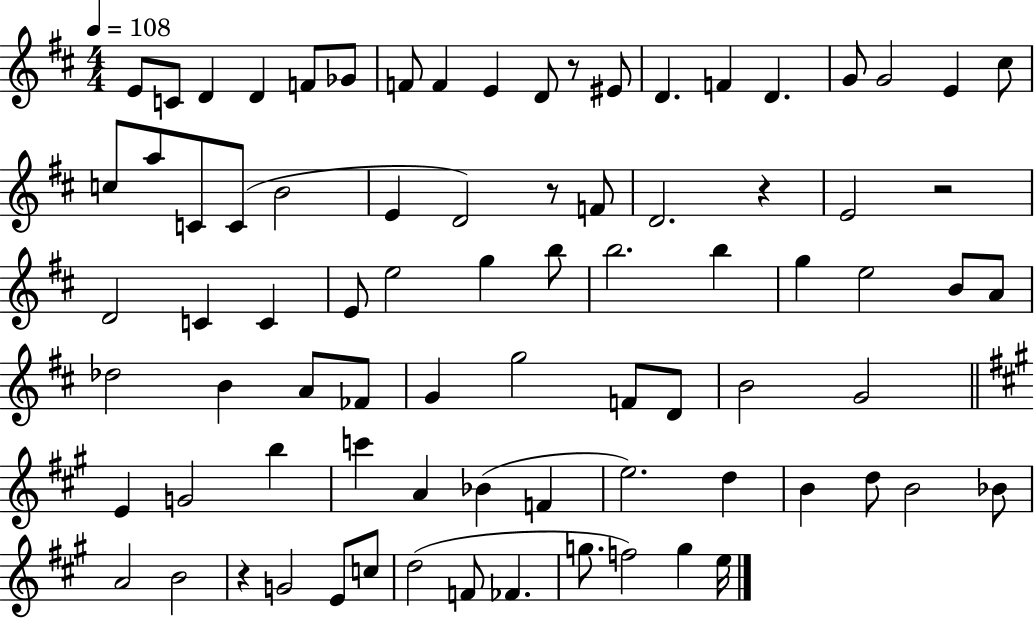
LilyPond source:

{
  \clef treble
  \numericTimeSignature
  \time 4/4
  \key d \major
  \tempo 4 = 108
  e'8 c'8 d'4 d'4 f'8 ges'8 | f'8 f'4 e'4 d'8 r8 eis'8 | d'4. f'4 d'4. | g'8 g'2 e'4 cis''8 | \break c''8 a''8 c'8 c'8( b'2 | e'4 d'2) r8 f'8 | d'2. r4 | e'2 r2 | \break d'2 c'4 c'4 | e'8 e''2 g''4 b''8 | b''2. b''4 | g''4 e''2 b'8 a'8 | \break des''2 b'4 a'8 fes'8 | g'4 g''2 f'8 d'8 | b'2 g'2 | \bar "||" \break \key a \major e'4 g'2 b''4 | c'''4 a'4 bes'4( f'4 | e''2.) d''4 | b'4 d''8 b'2 bes'8 | \break a'2 b'2 | r4 g'2 e'8 c''8 | d''2( f'8 fes'4. | g''8. f''2) g''4 e''16 | \break \bar "|."
}